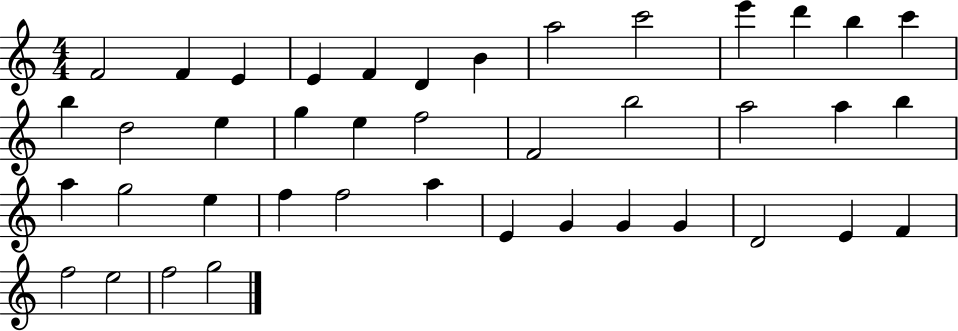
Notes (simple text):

F4/h F4/q E4/q E4/q F4/q D4/q B4/q A5/h C6/h E6/q D6/q B5/q C6/q B5/q D5/h E5/q G5/q E5/q F5/h F4/h B5/h A5/h A5/q B5/q A5/q G5/h E5/q F5/q F5/h A5/q E4/q G4/q G4/q G4/q D4/h E4/q F4/q F5/h E5/h F5/h G5/h